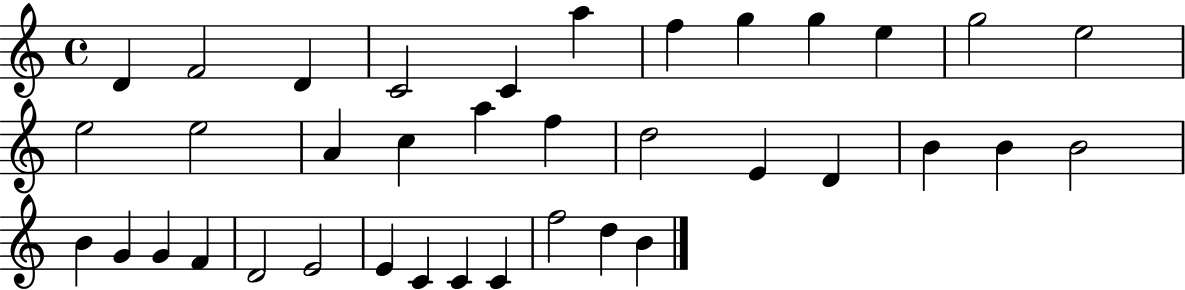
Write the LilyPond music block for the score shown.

{
  \clef treble
  \time 4/4
  \defaultTimeSignature
  \key c \major
  d'4 f'2 d'4 | c'2 c'4 a''4 | f''4 g''4 g''4 e''4 | g''2 e''2 | \break e''2 e''2 | a'4 c''4 a''4 f''4 | d''2 e'4 d'4 | b'4 b'4 b'2 | \break b'4 g'4 g'4 f'4 | d'2 e'2 | e'4 c'4 c'4 c'4 | f''2 d''4 b'4 | \break \bar "|."
}